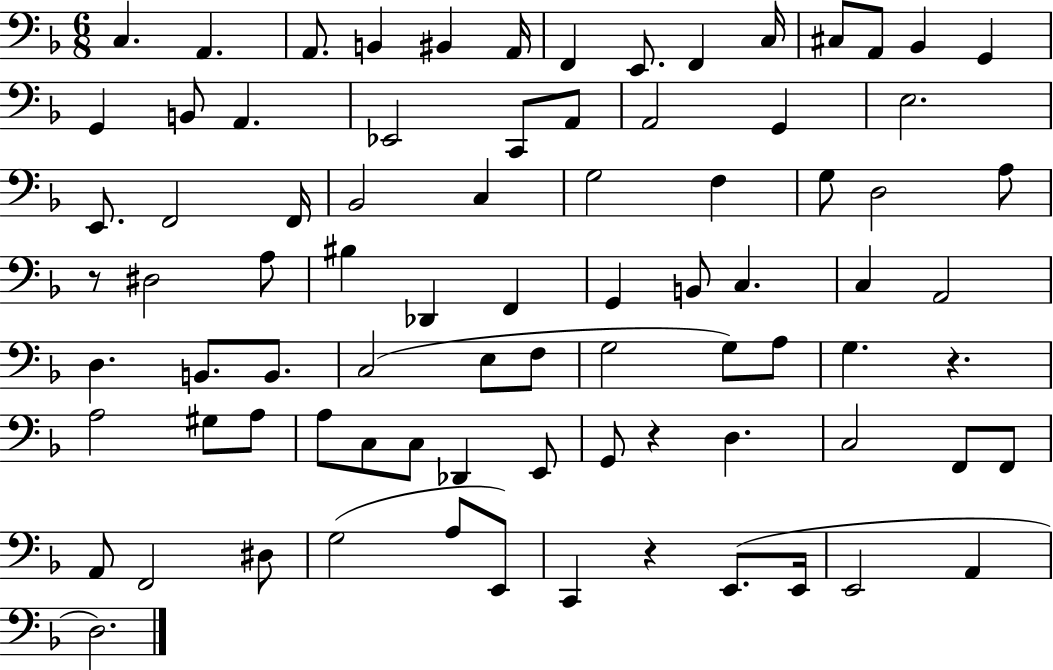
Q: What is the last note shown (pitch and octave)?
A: D3